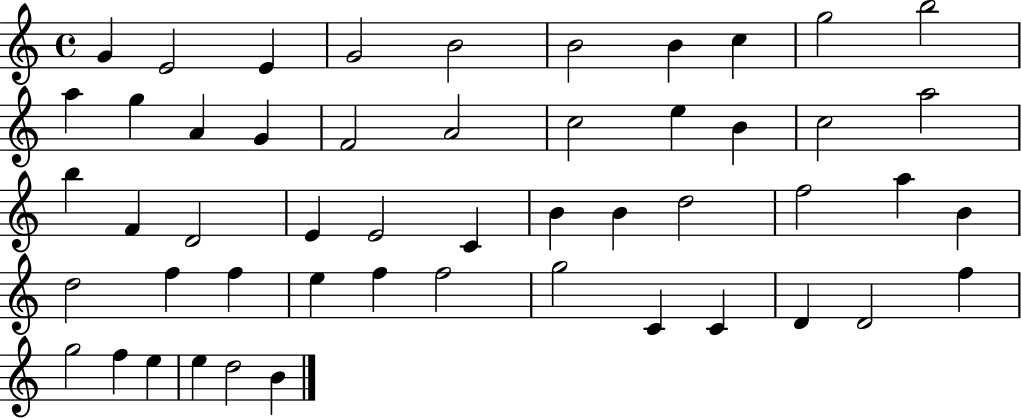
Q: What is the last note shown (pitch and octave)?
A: B4